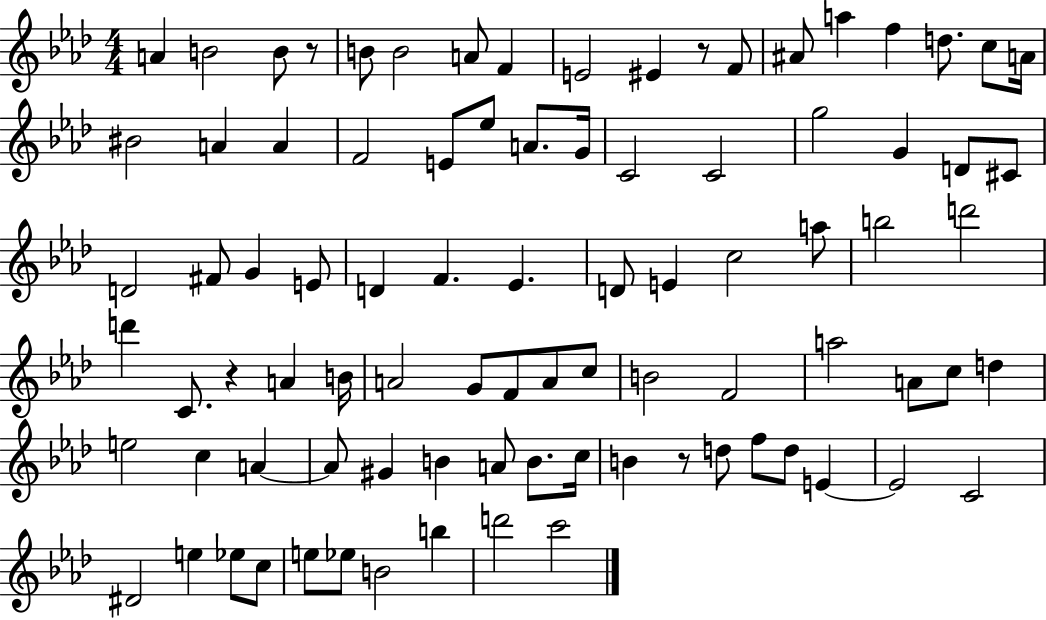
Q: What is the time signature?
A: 4/4